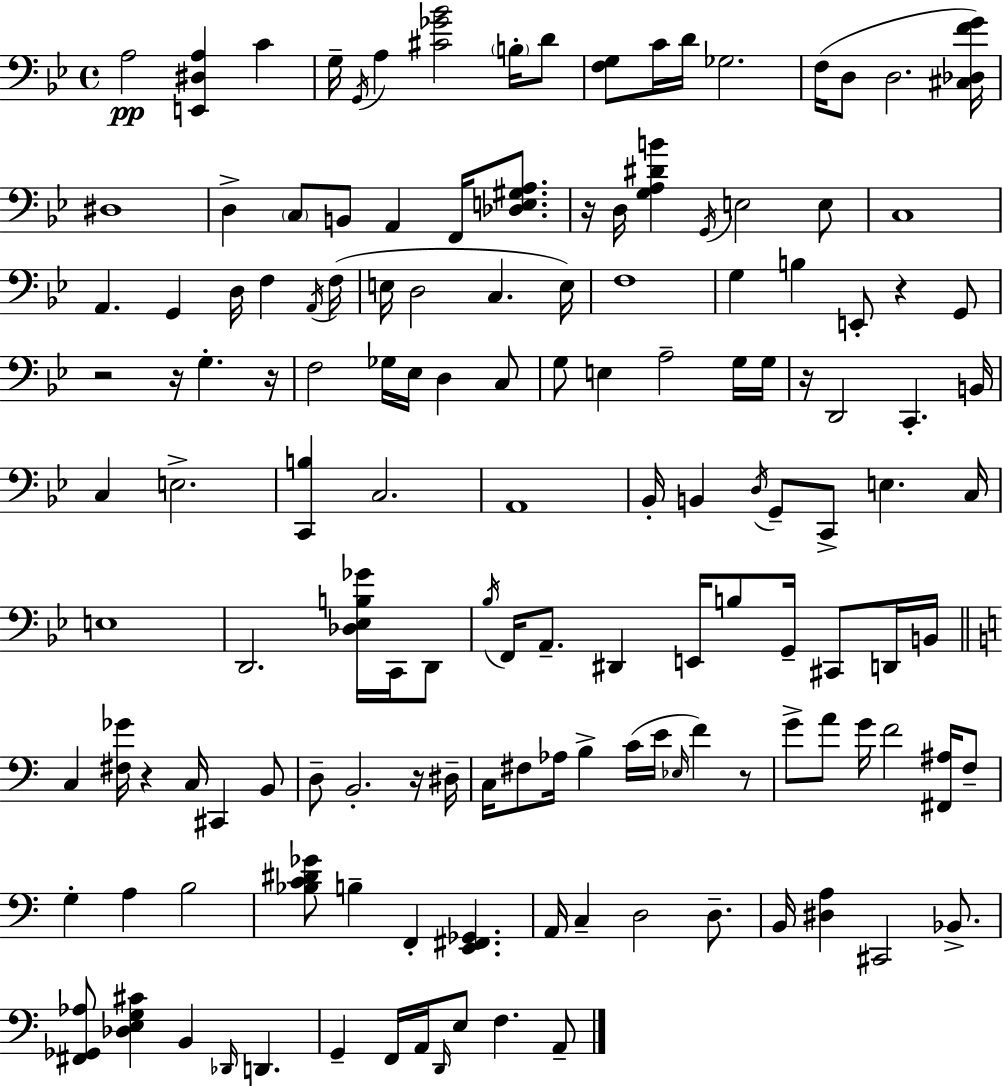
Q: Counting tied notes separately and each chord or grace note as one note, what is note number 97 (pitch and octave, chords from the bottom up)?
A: Ab3